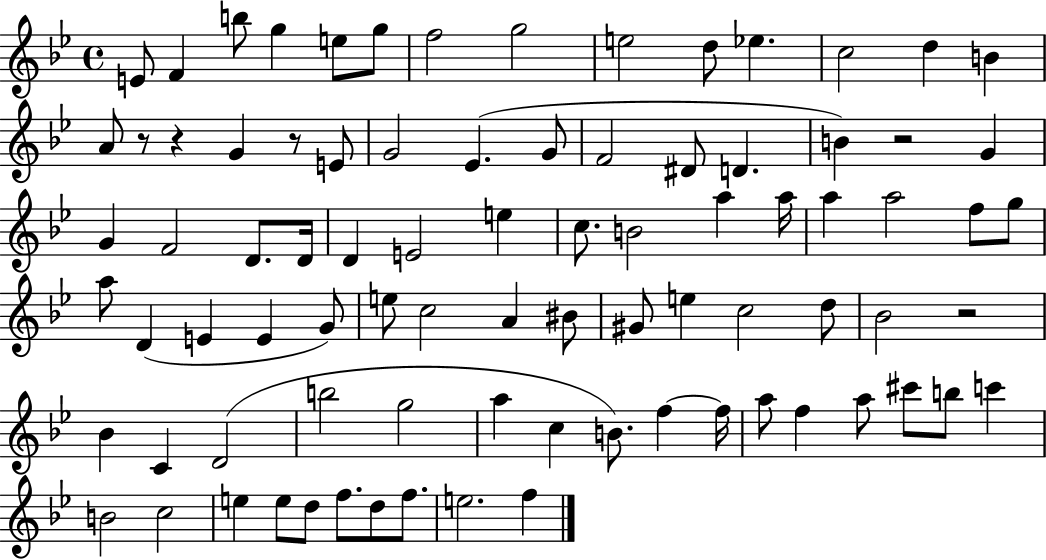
E4/e F4/q B5/e G5/q E5/e G5/e F5/h G5/h E5/h D5/e Eb5/q. C5/h D5/q B4/q A4/e R/e R/q G4/q R/e E4/e G4/h Eb4/q. G4/e F4/h D#4/e D4/q. B4/q R/h G4/q G4/q F4/h D4/e. D4/s D4/q E4/h E5/q C5/e. B4/h A5/q A5/s A5/q A5/h F5/e G5/e A5/e D4/q E4/q E4/q G4/e E5/e C5/h A4/q B#4/e G#4/e E5/q C5/h D5/e Bb4/h R/h Bb4/q C4/q D4/h B5/h G5/h A5/q C5/q B4/e. F5/q F5/s A5/e F5/q A5/e C#6/e B5/e C6/q B4/h C5/h E5/q E5/e D5/e F5/e. D5/e F5/e. E5/h. F5/q